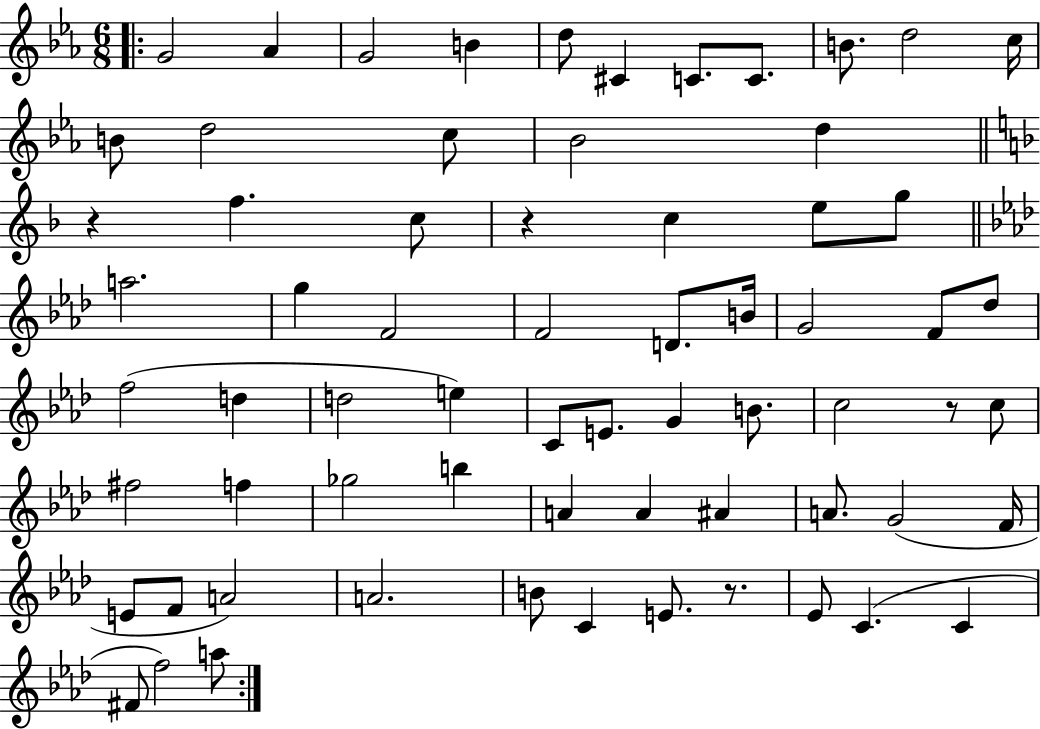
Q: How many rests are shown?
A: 4